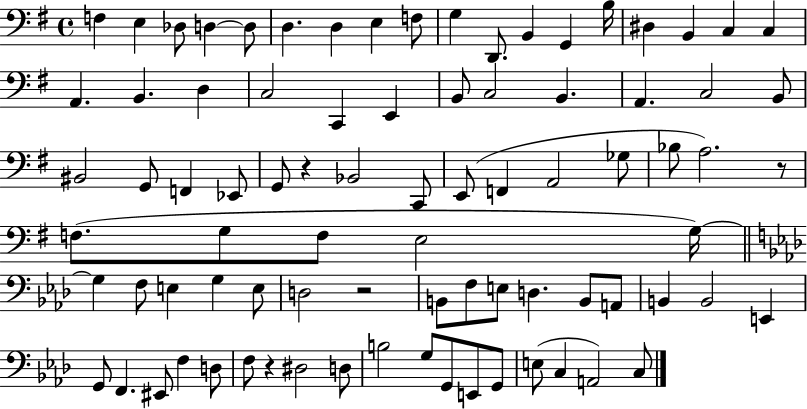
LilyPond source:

{
  \clef bass
  \time 4/4
  \defaultTimeSignature
  \key g \major
  f4 e4 des8 d4~ d8 | d4. d4 e4 f8 | g4 d,8. b,4 g,4 b16 | dis4 b,4 c4 c4 | \break a,4. b,4. d4 | c2 c,4 e,4 | b,8 c2 b,4. | a,4. c2 b,8 | \break bis,2 g,8 f,4 ees,8 | g,8 r4 bes,2 c,8 | e,8( f,4 a,2 ges8 | bes8 a2.) r8 | \break f8.( g8 f8 e2 g16~) | \bar "||" \break \key aes \major g4 f8 e4 g4 e8 | d2 r2 | b,8 f8 e8 d4. b,8 a,8 | b,4 b,2 e,4 | \break g,8 f,4. eis,8 f4 d8 | f8 r4 dis2 d8 | b2 g8 g,8 e,8 g,8 | e8( c4 a,2) c8 | \break \bar "|."
}